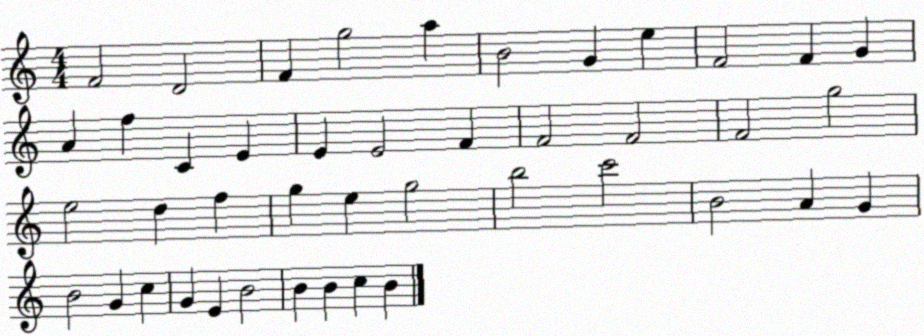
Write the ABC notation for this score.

X:1
T:
M:4/4
L:1/8
K:C
F4 D4 | F2 g4 a2 | B4 G2 e2 | F4 F2 G2 |
A2 f2 C2 E2 | E2 E4 F2 | F4 F4 | F4 g4 |
e4 d2 f2 | g2 e2 g4 | b4 c'4 | B4 A2 G2 |
B4 G2 c2 | G2 E2 B4 | B2 B2 c2 B2 |]